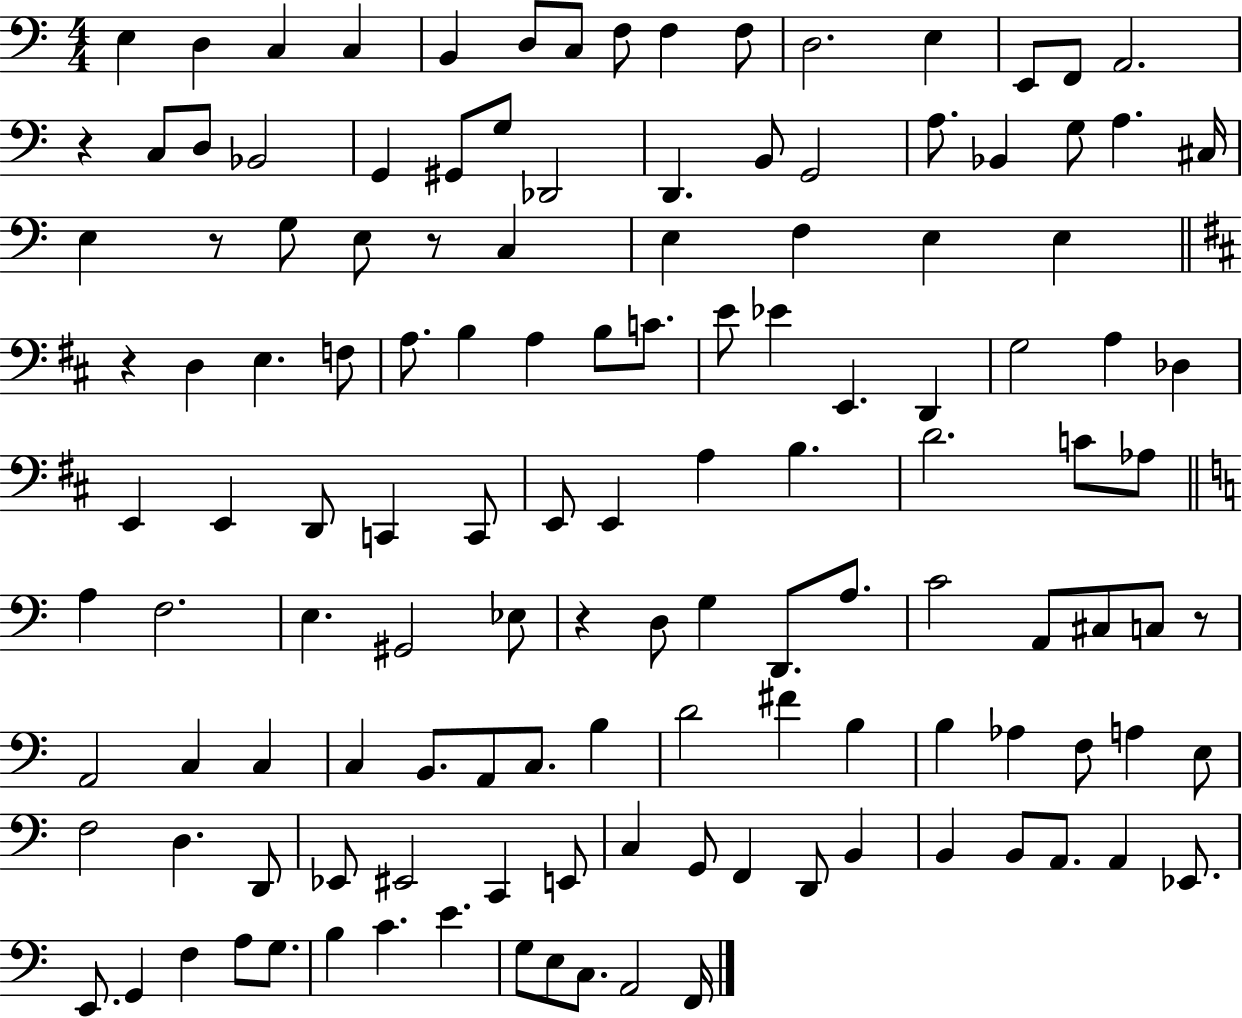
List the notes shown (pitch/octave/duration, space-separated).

E3/q D3/q C3/q C3/q B2/q D3/e C3/e F3/e F3/q F3/e D3/h. E3/q E2/e F2/e A2/h. R/q C3/e D3/e Bb2/h G2/q G#2/e G3/e Db2/h D2/q. B2/e G2/h A3/e. Bb2/q G3/e A3/q. C#3/s E3/q R/e G3/e E3/e R/e C3/q E3/q F3/q E3/q E3/q R/q D3/q E3/q. F3/e A3/e. B3/q A3/q B3/e C4/e. E4/e Eb4/q E2/q. D2/q G3/h A3/q Db3/q E2/q E2/q D2/e C2/q C2/e E2/e E2/q A3/q B3/q. D4/h. C4/e Ab3/e A3/q F3/h. E3/q. G#2/h Eb3/e R/q D3/e G3/q D2/e. A3/e. C4/h A2/e C#3/e C3/e R/e A2/h C3/q C3/q C3/q B2/e. A2/e C3/e. B3/q D4/h F#4/q B3/q B3/q Ab3/q F3/e A3/q E3/e F3/h D3/q. D2/e Eb2/e E#2/h C2/q E2/e C3/q G2/e F2/q D2/e B2/q B2/q B2/e A2/e. A2/q Eb2/e. E2/e. G2/q F3/q A3/e G3/e. B3/q C4/q. E4/q. G3/e E3/e C3/e. A2/h F2/s